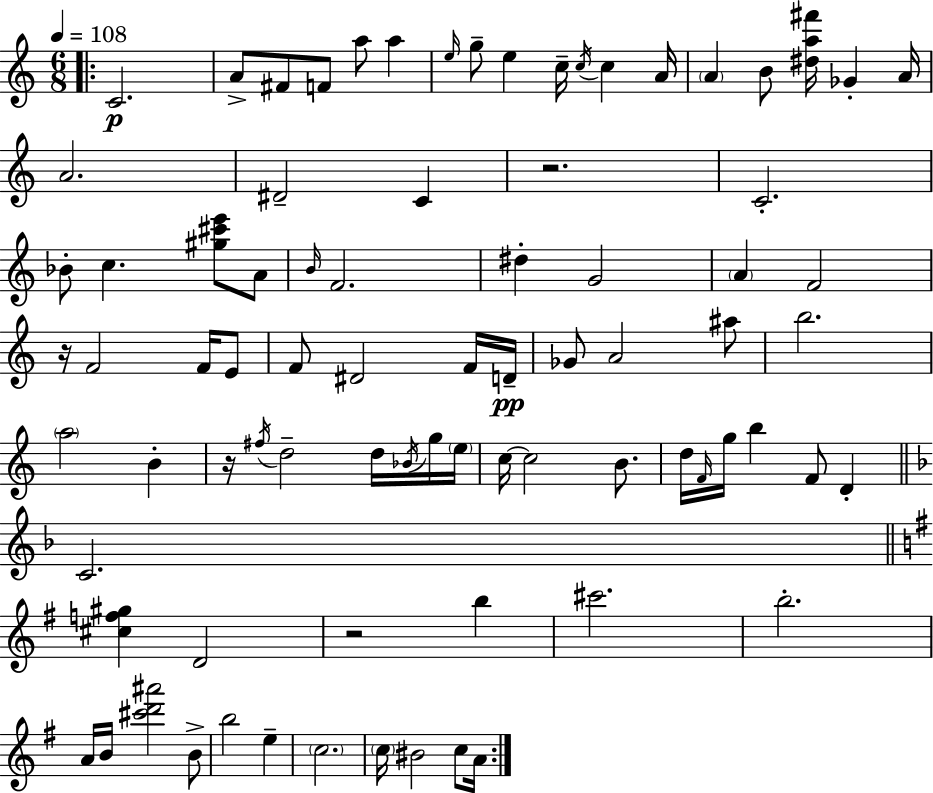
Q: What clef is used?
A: treble